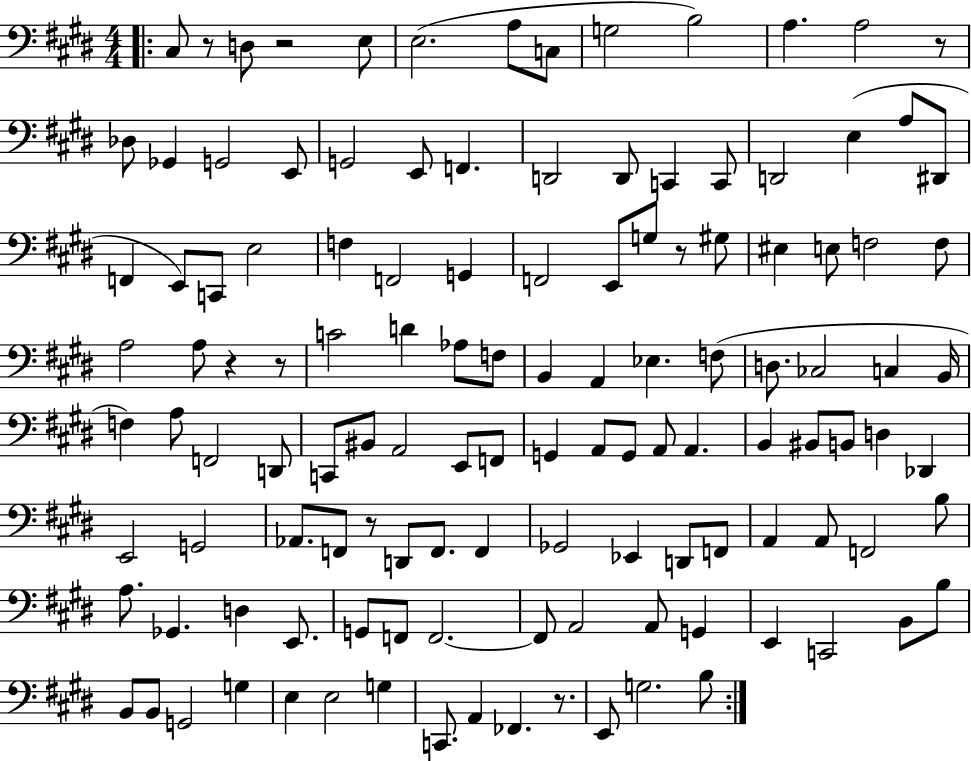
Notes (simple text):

C#3/e R/e D3/e R/h E3/e E3/h. A3/e C3/e G3/h B3/h A3/q. A3/h R/e Db3/e Gb2/q G2/h E2/e G2/h E2/e F2/q. D2/h D2/e C2/q C2/e D2/h E3/q A3/e D#2/e F2/q E2/e C2/e E3/h F3/q F2/h G2/q F2/h E2/e G3/e R/e G#3/e E#3/q E3/e F3/h F3/e A3/h A3/e R/q R/e C4/h D4/q Ab3/e F3/e B2/q A2/q Eb3/q. F3/e D3/e. Cb3/h C3/q B2/s F3/q A3/e F2/h D2/e C2/e B#2/e A2/h E2/e F2/e G2/q A2/e G2/e A2/e A2/q. B2/q B#2/e B2/e D3/q Db2/q E2/h G2/h Ab2/e. F2/e R/e D2/e F2/e. F2/q Gb2/h Eb2/q D2/e F2/e A2/q A2/e F2/h B3/e A3/e. Gb2/q. D3/q E2/e. G2/e F2/e F2/h. F2/e A2/h A2/e G2/q E2/q C2/h B2/e B3/e B2/e B2/e G2/h G3/q E3/q E3/h G3/q C2/e. A2/q Fb2/q. R/e. E2/e G3/h. B3/e